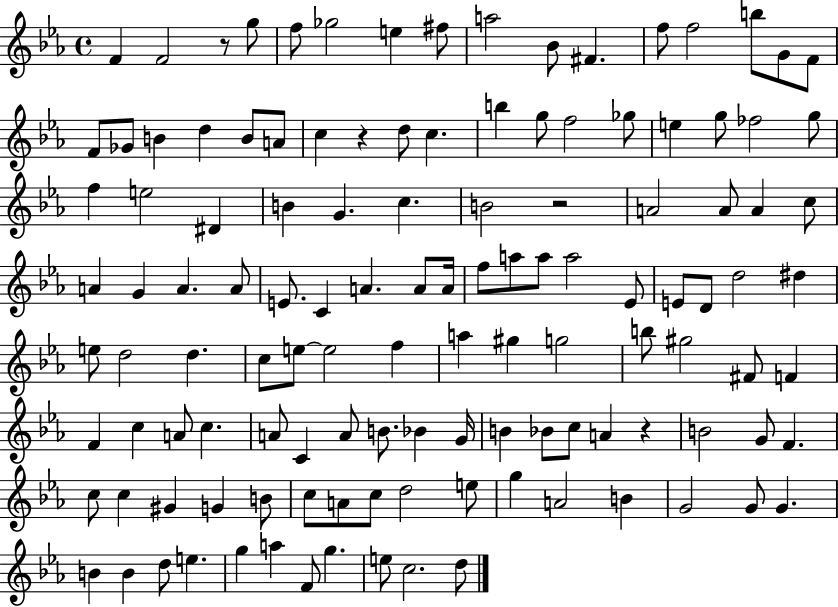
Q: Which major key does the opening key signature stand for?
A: Eb major